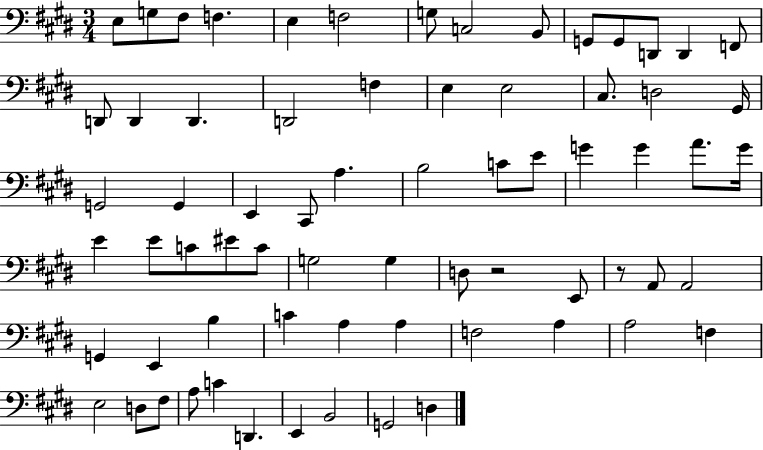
X:1
T:
M:3/4
L:1/8
K:E clef=bass
E, =G, F, =F,3 | E,2 =F,4 | =G, =C,4 B,, | =G,, =G,, =D,, =D,,2 =F,, |
=D,, =D,,2 =D,,3 | =D,,4 =F,2 | E,2 E,4 | C,3/2 =D,4 G,,/2 |
=G,,4 =G,,2 | E,,2 C,, A,3 | B,4 =C E | =G2 =G2 A3/2 =G/2 |
E2 E =C ^E =C | =G,4 =G,2 | =D, z4 E,, | z A,, A,,4 |
=G,,2 E,,2 B,2 | =C2 A,2 A,2 | =F,4 A,2 | A,4 =F,2 |
E,4 =D, F, | A, =C2 =D,,3 | E,,2 B,,4 | =G,,4 =D,2 |]